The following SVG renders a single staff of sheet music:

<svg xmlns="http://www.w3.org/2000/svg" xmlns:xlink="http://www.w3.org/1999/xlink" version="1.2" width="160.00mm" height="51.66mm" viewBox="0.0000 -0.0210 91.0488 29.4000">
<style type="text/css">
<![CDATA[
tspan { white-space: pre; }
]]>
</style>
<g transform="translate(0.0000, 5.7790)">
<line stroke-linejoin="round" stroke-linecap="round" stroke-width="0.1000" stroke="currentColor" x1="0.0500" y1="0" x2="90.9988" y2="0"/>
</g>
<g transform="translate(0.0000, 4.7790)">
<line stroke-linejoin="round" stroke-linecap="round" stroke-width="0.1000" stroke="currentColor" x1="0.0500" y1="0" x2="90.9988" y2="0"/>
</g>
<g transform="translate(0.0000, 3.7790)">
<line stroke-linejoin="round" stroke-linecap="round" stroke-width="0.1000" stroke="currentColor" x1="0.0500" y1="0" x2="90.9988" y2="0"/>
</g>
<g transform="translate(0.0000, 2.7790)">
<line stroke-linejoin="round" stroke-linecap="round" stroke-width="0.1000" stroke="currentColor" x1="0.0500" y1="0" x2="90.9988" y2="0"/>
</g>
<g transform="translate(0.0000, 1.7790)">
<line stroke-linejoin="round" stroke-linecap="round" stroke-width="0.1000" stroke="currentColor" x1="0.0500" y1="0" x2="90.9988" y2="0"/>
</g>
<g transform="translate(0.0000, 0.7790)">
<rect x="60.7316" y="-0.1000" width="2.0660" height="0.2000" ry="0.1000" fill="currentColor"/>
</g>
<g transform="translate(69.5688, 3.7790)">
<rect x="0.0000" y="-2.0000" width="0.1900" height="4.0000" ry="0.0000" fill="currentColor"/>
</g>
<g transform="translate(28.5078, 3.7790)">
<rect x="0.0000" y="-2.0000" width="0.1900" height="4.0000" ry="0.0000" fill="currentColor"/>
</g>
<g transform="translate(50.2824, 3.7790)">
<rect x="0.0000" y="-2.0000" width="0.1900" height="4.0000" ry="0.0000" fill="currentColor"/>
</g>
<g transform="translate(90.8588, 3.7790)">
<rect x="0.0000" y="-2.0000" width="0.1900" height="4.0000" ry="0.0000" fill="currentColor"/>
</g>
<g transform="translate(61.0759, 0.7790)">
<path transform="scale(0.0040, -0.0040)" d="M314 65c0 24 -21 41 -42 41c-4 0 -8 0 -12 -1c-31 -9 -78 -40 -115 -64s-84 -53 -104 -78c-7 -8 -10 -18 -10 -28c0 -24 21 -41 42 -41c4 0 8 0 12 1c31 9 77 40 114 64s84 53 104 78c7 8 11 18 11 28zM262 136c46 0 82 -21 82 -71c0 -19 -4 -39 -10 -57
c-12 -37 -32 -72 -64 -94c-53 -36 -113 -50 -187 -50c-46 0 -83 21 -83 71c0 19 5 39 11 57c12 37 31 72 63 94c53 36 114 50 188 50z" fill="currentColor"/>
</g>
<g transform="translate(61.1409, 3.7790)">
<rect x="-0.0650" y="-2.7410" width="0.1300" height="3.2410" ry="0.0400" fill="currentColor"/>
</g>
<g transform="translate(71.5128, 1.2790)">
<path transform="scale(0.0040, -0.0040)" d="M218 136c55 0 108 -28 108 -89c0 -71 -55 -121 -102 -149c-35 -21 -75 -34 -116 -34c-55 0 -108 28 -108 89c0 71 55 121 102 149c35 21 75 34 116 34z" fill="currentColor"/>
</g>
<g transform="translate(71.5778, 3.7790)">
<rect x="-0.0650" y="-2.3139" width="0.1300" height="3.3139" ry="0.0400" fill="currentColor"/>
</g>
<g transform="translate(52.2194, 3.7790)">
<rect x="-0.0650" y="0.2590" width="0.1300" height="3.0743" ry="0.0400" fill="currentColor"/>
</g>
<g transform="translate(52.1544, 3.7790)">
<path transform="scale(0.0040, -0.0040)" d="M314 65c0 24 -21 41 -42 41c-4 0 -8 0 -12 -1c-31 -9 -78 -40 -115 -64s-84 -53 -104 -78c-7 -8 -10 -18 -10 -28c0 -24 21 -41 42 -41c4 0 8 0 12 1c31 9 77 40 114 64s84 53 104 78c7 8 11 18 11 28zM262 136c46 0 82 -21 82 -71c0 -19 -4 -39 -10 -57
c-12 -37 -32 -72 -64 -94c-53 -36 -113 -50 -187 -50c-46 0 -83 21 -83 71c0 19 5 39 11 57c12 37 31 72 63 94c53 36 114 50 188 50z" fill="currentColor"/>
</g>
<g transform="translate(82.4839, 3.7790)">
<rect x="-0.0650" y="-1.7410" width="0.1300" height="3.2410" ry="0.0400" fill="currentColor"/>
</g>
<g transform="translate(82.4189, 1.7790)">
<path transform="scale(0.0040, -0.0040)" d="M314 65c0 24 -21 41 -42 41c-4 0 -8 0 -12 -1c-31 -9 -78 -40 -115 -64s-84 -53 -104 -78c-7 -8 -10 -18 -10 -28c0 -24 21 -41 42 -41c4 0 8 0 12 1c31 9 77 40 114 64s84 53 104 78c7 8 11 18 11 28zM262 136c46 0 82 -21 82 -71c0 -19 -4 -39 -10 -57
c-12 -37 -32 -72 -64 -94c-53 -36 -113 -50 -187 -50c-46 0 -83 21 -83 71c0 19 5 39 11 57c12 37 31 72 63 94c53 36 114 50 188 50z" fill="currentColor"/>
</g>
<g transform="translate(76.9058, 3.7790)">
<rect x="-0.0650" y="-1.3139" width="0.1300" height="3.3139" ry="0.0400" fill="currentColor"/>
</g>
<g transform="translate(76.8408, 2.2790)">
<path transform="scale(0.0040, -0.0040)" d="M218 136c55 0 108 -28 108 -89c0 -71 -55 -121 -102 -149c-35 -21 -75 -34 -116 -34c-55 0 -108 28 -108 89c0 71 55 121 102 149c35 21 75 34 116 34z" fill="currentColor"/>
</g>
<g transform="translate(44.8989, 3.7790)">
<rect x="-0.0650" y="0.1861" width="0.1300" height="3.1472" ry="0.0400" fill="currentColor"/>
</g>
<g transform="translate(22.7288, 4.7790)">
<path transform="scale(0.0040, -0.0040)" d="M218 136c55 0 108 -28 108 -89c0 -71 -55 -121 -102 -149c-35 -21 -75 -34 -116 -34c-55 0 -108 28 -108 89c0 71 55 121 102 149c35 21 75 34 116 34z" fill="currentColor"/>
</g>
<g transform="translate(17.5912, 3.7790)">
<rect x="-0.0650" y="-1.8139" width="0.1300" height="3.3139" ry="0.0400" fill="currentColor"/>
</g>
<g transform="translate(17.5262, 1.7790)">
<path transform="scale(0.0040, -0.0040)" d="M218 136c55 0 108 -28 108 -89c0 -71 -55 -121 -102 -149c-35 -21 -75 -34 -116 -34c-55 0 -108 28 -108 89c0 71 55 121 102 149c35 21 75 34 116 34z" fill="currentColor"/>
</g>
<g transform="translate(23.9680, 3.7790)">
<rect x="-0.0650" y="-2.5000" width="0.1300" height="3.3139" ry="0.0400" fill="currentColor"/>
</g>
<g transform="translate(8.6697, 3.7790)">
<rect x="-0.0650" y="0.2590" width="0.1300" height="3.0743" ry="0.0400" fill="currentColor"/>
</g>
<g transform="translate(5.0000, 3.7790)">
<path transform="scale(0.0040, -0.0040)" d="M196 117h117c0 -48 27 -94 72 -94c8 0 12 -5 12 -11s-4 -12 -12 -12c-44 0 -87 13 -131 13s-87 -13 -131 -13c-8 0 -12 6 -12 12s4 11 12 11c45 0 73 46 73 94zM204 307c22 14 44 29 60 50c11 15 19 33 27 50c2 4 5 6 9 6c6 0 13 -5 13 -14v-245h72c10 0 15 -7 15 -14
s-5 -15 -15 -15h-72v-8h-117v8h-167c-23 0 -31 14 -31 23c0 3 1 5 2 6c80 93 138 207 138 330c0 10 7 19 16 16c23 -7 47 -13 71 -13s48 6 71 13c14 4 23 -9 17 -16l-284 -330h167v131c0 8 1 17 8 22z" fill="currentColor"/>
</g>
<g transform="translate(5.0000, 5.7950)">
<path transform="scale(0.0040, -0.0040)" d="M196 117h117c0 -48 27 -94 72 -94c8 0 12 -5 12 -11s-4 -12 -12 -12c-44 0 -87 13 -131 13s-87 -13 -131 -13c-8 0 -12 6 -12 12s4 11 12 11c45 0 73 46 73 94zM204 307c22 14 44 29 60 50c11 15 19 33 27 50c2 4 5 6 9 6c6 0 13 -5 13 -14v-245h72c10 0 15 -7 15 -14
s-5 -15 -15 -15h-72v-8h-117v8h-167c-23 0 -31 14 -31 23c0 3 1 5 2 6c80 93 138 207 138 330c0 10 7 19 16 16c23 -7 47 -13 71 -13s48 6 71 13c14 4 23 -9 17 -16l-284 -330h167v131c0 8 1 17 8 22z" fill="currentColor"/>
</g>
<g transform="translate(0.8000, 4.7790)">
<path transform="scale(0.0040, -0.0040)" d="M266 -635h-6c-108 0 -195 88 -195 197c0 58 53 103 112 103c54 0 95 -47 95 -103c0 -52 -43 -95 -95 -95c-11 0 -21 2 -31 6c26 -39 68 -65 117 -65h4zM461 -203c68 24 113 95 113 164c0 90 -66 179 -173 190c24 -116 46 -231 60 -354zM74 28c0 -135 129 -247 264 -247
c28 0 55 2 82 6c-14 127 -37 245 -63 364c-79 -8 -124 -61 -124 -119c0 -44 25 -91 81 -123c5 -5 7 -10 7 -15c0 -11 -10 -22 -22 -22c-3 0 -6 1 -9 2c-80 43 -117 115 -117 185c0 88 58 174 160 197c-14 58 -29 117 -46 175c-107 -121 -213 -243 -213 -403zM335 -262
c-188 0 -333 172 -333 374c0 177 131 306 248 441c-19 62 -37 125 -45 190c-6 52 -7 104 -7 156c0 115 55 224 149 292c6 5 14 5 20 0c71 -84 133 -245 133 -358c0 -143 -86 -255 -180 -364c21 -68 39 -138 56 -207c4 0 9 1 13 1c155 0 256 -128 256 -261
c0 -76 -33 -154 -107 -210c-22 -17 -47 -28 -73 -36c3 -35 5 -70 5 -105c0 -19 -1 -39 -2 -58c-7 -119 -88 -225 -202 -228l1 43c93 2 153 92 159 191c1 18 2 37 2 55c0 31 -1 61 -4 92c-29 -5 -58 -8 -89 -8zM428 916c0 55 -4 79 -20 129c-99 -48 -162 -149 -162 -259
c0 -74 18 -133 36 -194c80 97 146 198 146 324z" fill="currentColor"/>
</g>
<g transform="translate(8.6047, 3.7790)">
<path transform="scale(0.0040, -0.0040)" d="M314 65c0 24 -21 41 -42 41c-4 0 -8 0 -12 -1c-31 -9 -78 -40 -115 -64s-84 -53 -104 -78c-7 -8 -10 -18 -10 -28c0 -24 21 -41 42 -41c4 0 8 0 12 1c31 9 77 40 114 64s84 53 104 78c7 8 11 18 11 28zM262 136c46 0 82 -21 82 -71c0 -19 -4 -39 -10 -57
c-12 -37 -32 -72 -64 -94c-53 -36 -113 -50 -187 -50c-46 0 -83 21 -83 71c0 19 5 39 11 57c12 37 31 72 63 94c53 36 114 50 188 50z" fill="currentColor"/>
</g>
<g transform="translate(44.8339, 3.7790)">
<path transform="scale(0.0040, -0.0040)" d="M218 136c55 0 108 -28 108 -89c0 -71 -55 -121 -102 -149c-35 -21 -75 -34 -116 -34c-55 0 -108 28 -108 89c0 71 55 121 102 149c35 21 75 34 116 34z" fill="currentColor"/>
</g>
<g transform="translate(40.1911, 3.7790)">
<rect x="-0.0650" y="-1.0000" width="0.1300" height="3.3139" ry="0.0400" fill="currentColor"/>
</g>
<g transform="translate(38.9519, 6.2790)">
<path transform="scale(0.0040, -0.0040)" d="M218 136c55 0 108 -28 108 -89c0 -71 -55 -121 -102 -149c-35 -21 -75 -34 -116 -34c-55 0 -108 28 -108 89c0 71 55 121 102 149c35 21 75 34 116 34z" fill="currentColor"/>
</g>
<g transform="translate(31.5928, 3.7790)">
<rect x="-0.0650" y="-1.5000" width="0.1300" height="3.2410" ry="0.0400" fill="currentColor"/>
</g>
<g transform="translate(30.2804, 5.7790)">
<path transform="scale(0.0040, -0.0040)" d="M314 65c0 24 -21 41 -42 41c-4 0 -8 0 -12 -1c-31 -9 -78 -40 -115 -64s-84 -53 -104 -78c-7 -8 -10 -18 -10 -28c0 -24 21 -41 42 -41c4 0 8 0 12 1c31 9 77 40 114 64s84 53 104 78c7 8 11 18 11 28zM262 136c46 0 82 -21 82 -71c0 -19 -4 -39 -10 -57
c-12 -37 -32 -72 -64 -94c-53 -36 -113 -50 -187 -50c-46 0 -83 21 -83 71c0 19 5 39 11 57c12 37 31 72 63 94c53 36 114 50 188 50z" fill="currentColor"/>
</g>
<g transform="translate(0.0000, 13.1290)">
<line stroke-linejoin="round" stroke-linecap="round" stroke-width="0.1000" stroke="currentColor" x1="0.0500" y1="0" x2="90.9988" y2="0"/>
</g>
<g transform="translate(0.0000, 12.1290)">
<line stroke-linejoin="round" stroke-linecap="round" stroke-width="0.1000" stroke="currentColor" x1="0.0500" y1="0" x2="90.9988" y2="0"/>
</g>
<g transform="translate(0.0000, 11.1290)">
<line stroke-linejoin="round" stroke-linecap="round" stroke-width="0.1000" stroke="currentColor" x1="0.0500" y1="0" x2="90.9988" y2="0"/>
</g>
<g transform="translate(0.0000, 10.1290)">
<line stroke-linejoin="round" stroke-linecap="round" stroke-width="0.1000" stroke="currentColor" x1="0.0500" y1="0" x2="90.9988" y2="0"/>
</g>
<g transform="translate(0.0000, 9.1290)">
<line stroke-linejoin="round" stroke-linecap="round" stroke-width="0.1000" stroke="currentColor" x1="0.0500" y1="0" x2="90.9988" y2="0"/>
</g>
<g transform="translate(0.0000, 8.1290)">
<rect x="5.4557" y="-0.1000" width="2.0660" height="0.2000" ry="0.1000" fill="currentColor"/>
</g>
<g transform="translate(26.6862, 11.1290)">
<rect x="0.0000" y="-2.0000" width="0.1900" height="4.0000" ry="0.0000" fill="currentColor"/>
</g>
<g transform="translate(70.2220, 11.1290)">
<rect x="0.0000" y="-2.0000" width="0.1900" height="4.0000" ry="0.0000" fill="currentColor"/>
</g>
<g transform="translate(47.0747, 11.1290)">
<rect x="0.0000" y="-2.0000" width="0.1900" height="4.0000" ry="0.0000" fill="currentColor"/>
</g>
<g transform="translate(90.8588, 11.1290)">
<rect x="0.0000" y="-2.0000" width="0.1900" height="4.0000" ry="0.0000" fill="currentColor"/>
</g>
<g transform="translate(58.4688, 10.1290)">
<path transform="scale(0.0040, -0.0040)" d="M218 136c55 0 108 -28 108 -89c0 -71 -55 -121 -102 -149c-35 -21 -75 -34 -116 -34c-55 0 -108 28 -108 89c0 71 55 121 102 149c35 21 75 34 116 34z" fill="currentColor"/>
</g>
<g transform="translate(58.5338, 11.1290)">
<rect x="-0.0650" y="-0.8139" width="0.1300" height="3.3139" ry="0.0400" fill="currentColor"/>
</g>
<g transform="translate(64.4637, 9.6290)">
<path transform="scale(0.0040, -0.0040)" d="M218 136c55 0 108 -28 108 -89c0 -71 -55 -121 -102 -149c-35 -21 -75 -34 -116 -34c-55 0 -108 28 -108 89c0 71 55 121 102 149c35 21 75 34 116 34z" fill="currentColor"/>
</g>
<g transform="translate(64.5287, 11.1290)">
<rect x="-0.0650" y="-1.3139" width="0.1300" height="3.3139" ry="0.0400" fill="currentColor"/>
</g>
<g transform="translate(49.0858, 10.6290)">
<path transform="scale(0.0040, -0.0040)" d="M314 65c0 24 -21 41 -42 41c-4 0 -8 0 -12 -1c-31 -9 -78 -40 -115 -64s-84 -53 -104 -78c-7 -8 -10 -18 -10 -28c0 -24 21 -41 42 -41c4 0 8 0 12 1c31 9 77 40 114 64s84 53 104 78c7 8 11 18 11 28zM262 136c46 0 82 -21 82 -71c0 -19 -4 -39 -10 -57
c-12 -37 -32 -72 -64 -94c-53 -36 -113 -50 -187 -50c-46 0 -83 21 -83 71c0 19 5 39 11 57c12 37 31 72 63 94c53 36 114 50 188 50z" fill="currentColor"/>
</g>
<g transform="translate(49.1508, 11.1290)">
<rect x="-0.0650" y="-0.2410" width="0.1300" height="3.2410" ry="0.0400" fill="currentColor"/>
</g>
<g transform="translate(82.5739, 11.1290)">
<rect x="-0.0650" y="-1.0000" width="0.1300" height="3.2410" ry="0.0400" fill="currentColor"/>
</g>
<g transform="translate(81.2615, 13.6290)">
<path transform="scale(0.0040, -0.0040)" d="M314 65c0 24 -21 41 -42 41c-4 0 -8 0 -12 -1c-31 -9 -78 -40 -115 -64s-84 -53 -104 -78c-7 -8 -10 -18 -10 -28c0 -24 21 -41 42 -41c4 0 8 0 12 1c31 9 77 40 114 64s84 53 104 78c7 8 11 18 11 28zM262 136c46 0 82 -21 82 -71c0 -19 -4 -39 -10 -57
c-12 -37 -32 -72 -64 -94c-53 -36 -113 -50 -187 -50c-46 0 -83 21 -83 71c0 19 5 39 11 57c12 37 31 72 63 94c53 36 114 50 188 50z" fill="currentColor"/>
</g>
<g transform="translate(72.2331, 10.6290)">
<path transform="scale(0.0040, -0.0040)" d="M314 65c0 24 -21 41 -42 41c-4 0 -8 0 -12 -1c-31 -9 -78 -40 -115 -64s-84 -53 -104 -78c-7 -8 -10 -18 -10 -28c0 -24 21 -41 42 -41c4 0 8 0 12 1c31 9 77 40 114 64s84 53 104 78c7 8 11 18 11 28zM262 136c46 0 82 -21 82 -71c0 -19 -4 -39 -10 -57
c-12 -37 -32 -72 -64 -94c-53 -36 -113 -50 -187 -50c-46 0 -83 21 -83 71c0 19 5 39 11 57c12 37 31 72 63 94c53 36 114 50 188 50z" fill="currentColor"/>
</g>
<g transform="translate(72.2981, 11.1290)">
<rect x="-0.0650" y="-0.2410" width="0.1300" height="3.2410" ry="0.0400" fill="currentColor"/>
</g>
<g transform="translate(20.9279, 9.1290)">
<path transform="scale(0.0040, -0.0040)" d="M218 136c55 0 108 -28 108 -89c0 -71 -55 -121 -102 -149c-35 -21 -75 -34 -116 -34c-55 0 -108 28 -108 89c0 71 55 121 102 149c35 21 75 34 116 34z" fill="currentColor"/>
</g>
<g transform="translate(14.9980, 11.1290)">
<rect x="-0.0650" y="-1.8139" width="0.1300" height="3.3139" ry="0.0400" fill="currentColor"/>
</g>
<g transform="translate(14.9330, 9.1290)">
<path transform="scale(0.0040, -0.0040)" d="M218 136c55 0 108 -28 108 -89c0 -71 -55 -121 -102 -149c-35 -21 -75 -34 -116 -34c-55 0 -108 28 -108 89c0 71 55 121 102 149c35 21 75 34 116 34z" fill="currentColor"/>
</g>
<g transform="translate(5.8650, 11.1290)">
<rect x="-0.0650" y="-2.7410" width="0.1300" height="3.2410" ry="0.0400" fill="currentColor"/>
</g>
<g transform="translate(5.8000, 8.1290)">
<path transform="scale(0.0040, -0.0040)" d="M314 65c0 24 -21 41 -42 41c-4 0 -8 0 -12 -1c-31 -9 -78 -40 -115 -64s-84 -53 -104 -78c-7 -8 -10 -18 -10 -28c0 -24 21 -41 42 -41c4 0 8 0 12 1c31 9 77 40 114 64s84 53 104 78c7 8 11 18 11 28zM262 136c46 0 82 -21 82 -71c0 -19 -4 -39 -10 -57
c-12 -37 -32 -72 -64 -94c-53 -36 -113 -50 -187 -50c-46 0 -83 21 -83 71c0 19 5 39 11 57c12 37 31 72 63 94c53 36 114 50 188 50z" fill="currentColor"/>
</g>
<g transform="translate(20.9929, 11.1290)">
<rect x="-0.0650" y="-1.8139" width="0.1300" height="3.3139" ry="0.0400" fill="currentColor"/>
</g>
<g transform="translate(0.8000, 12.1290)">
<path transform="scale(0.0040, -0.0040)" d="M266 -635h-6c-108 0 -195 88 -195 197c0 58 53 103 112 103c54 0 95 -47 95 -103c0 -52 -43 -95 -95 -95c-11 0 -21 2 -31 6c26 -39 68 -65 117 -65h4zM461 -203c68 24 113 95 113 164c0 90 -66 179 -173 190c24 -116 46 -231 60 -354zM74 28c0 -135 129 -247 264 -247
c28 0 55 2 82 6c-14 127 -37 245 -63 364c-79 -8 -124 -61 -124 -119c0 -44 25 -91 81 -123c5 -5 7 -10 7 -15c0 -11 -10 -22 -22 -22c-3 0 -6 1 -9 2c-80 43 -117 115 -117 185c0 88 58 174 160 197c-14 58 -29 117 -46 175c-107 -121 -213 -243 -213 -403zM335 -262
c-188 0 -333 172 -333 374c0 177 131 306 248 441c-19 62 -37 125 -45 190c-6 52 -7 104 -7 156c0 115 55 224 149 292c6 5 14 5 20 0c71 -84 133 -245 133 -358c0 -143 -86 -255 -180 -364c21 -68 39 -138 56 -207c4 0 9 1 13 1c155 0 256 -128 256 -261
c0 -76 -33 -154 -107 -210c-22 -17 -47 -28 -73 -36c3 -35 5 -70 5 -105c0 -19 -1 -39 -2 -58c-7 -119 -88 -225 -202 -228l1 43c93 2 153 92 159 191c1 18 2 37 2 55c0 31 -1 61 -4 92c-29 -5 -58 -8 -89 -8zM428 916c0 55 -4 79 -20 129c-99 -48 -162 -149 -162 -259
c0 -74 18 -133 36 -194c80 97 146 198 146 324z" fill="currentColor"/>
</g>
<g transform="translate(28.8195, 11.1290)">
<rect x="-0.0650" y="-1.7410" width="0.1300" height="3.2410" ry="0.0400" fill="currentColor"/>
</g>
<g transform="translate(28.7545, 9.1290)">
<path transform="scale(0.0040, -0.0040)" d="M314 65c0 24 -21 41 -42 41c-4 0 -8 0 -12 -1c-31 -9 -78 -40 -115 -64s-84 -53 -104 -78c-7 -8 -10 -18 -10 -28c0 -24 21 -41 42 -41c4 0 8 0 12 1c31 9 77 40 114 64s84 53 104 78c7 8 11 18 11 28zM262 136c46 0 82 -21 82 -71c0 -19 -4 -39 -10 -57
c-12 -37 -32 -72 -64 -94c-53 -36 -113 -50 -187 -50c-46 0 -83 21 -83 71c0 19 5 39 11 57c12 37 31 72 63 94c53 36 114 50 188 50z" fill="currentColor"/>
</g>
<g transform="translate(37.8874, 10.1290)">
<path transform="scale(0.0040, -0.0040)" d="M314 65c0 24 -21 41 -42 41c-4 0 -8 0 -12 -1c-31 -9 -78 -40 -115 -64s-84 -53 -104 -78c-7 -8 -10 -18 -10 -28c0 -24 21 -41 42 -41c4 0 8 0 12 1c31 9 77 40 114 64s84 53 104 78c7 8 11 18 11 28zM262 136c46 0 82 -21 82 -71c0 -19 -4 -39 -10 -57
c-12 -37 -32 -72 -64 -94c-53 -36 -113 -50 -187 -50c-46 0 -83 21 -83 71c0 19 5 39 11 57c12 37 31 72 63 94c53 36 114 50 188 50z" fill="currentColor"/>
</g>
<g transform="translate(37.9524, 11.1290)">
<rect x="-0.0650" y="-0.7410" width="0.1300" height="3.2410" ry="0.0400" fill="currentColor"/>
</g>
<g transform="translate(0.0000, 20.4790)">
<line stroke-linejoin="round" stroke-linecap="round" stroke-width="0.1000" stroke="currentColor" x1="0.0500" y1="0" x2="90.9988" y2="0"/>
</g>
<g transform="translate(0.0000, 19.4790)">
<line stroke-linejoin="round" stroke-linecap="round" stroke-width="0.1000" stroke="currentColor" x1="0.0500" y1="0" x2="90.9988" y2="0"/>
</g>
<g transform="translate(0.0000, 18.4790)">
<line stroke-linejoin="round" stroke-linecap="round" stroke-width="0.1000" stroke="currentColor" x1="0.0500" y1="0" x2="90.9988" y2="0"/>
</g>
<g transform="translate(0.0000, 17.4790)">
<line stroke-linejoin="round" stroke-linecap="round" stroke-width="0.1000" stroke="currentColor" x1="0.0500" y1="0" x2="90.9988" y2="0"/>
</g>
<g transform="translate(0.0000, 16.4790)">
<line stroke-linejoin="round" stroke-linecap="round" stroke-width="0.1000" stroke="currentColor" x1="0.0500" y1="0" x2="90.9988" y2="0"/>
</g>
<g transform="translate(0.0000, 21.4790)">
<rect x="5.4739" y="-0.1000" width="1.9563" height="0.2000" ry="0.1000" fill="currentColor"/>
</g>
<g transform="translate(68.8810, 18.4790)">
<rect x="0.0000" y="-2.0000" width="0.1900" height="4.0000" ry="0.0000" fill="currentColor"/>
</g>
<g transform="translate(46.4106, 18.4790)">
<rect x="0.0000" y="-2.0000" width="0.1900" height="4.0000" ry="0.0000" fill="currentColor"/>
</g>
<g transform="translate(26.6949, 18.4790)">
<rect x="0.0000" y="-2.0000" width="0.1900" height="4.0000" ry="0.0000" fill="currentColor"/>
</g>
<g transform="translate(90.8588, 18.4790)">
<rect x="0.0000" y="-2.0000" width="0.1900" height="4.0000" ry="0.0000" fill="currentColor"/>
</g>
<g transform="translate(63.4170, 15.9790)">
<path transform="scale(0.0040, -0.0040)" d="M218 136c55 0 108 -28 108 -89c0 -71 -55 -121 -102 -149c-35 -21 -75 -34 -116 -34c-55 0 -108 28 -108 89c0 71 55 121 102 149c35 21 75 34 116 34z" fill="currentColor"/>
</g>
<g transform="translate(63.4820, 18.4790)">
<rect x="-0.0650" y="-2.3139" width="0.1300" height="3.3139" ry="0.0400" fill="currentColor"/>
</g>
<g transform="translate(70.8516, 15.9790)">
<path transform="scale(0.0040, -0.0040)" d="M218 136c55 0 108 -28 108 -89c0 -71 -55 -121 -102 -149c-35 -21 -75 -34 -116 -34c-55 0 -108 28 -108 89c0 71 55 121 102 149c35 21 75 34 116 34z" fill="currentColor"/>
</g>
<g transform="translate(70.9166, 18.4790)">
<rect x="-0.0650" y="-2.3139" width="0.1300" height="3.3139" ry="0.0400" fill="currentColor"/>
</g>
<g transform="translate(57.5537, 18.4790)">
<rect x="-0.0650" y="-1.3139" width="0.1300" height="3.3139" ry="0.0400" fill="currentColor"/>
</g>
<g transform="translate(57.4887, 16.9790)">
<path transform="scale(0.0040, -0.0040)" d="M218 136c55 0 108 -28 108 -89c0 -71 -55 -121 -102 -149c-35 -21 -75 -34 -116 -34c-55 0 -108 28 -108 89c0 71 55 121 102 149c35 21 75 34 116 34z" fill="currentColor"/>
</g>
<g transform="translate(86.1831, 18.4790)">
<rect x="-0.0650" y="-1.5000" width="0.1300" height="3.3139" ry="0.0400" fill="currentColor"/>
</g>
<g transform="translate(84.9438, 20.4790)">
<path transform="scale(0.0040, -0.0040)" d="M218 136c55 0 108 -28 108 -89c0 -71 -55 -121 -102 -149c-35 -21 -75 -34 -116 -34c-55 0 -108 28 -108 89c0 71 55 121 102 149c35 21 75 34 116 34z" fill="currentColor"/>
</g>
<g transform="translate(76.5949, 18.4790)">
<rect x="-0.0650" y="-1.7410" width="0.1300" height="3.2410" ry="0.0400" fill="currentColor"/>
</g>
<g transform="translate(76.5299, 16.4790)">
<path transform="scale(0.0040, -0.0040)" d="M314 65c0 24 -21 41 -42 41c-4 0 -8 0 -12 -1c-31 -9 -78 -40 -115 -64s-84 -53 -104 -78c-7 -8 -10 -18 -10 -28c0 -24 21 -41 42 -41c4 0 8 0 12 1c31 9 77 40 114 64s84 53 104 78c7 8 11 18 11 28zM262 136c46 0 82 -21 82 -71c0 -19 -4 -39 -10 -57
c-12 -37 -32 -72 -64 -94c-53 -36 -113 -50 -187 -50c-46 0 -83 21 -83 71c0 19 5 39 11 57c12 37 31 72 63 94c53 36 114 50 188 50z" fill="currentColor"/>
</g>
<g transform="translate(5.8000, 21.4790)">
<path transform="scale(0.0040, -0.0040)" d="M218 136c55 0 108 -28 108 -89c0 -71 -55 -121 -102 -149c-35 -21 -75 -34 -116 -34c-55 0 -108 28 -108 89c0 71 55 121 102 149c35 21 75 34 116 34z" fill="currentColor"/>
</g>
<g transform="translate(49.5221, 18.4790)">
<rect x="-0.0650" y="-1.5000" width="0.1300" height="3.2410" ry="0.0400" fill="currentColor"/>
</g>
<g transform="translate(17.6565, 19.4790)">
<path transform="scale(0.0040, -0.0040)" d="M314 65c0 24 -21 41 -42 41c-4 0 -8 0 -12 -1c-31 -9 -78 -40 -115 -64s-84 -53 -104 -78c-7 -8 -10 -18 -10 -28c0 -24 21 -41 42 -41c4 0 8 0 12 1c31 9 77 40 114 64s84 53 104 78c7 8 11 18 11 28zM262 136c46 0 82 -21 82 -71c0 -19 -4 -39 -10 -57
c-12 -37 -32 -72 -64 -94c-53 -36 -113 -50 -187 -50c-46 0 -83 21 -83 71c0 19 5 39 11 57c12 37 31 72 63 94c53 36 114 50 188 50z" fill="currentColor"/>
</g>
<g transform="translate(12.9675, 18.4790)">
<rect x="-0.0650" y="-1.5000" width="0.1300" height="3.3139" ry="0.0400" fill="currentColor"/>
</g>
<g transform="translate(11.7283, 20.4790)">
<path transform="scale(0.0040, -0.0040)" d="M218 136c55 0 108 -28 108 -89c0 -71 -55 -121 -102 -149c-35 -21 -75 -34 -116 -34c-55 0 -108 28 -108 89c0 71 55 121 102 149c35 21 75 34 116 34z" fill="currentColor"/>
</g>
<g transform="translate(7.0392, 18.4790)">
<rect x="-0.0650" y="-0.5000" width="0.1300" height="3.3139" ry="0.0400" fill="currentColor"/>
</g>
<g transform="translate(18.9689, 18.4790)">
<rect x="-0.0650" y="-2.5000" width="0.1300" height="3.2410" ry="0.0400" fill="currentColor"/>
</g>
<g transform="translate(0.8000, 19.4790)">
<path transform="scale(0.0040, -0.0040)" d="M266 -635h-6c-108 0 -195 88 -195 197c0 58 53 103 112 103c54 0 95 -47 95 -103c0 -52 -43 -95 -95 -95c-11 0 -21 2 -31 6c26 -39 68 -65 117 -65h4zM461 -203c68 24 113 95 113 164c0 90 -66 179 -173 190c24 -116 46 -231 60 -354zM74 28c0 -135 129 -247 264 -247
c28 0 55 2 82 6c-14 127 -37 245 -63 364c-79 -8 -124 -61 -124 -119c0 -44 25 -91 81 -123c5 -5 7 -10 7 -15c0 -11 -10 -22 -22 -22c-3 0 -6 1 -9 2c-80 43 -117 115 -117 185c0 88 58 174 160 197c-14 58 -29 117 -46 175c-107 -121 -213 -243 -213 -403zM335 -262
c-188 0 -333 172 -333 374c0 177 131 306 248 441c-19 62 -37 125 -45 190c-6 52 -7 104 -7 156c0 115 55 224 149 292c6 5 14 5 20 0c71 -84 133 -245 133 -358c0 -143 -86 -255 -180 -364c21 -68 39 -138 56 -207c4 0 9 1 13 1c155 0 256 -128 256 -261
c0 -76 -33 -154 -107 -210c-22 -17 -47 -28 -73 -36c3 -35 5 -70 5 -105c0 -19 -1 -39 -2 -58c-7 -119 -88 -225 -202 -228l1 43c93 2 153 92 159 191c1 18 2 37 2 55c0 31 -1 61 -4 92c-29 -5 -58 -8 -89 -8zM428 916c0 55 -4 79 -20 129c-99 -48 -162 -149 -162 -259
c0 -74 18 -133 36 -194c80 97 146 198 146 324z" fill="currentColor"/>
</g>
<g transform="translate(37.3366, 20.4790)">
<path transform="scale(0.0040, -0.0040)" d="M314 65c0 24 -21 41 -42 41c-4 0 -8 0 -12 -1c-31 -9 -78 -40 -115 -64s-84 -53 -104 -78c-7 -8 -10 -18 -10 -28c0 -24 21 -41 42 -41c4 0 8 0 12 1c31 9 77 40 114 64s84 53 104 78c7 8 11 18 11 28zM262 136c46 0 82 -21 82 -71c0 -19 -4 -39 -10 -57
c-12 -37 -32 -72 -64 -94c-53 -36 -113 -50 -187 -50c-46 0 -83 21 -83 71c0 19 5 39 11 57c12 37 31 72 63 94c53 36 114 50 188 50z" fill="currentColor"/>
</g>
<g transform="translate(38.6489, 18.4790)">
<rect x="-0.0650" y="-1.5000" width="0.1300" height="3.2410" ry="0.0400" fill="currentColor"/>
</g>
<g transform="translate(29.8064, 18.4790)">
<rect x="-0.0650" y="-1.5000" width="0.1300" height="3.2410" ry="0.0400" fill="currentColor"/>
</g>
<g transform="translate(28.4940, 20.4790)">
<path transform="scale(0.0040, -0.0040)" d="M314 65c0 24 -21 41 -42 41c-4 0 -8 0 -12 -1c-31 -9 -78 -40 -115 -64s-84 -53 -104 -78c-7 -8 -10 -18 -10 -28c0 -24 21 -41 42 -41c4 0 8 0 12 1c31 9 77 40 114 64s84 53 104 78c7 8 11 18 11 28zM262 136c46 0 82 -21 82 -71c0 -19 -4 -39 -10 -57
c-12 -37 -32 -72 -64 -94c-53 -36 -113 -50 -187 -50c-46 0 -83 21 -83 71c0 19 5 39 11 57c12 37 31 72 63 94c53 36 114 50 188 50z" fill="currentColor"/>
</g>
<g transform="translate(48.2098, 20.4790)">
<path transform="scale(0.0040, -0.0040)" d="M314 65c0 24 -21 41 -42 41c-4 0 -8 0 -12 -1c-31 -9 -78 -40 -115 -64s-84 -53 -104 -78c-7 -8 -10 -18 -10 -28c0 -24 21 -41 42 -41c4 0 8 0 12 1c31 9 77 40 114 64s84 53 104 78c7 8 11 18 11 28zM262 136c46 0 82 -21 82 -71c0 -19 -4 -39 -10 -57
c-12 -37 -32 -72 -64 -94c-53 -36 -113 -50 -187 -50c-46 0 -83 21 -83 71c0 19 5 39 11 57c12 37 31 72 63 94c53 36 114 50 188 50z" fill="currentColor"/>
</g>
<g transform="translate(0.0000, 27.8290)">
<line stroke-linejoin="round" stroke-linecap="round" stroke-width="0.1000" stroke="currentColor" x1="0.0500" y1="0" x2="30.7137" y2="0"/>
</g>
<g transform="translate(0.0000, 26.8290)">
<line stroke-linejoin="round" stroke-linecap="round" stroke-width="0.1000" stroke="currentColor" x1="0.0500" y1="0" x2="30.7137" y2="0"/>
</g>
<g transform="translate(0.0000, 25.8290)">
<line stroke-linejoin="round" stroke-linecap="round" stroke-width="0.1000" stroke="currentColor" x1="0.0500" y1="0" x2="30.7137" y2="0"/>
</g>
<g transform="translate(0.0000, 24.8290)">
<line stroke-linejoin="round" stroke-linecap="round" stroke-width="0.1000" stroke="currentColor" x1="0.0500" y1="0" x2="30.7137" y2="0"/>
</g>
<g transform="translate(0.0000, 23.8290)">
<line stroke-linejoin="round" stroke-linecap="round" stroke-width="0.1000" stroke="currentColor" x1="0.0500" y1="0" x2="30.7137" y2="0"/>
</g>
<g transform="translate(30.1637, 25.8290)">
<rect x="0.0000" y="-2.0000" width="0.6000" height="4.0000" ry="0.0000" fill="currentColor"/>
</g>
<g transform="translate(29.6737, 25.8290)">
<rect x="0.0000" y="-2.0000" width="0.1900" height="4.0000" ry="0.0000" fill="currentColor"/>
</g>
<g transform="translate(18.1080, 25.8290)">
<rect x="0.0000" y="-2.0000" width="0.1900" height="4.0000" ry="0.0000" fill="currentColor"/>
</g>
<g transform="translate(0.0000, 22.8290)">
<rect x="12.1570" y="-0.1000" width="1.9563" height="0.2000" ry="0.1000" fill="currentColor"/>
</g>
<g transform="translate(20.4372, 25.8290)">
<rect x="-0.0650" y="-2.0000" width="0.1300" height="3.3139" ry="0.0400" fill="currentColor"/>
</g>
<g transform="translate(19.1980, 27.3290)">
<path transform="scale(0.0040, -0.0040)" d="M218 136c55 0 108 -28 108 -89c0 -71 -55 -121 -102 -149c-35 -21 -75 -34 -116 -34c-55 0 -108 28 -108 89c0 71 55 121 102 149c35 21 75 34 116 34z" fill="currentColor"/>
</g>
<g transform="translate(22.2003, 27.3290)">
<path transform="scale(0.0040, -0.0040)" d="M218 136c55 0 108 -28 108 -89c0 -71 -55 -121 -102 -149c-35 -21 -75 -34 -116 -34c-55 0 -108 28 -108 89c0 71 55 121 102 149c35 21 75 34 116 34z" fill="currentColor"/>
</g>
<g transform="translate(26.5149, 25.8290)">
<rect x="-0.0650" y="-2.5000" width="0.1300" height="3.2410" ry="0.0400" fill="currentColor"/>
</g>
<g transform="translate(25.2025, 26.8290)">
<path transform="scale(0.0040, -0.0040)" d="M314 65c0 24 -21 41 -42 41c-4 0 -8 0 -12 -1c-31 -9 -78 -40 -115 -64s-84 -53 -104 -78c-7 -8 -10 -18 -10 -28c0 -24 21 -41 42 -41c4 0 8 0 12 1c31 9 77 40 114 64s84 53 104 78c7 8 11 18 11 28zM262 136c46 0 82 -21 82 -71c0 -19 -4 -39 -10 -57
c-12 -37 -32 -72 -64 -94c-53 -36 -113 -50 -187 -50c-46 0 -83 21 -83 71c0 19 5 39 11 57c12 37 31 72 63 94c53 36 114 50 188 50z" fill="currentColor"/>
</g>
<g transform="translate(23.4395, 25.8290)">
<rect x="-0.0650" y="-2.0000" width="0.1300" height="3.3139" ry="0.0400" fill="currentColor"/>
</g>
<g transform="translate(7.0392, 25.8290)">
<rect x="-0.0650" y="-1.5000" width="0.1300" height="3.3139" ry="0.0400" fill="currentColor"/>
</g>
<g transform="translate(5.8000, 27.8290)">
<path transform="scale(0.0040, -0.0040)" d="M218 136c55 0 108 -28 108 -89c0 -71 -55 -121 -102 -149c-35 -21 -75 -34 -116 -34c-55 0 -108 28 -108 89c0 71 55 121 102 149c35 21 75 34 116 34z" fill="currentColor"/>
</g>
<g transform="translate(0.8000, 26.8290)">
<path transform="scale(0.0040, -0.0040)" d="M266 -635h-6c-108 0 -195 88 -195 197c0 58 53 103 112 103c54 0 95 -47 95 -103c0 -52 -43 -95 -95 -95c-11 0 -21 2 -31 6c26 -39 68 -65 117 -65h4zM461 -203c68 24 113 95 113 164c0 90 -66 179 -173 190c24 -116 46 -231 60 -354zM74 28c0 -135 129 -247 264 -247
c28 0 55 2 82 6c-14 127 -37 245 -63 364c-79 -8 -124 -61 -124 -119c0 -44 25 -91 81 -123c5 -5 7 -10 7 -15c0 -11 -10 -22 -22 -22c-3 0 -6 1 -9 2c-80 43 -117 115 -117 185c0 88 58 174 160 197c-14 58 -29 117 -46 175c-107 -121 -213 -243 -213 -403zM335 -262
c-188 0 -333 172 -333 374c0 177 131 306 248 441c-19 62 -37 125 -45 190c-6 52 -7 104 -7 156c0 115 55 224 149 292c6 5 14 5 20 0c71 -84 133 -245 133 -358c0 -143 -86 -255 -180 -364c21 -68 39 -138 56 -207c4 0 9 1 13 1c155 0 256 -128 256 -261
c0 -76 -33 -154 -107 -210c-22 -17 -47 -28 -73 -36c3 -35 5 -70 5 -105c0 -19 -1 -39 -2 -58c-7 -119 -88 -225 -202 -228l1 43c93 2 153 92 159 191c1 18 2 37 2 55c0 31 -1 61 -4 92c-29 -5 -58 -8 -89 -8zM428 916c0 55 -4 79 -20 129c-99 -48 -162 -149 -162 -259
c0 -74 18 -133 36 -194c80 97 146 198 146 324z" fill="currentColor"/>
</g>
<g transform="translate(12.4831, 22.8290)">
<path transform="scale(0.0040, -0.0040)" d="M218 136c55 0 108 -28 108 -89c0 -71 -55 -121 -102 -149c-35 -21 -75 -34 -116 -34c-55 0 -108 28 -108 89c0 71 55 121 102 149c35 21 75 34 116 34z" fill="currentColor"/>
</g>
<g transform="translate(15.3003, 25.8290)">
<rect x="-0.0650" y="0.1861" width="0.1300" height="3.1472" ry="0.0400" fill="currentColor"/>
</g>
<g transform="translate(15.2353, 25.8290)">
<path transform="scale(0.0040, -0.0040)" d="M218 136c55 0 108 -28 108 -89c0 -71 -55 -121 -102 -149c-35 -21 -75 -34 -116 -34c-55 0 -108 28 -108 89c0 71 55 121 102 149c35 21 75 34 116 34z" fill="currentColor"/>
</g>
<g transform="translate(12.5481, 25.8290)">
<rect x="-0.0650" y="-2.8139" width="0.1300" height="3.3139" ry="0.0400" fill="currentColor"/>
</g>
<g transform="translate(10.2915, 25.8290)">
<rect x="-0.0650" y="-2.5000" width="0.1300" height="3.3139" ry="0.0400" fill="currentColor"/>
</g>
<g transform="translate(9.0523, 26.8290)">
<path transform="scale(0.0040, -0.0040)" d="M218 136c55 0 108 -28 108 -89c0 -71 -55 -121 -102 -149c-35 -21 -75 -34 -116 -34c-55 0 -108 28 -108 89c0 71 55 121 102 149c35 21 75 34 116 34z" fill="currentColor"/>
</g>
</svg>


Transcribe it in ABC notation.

X:1
T:
M:4/4
L:1/8
K:C
B4 f2 G2 | E4 D2 B2 | B4 a4 | g2 e2 f4 |
a4 f2 f2 | f4 d4 | c4 d2 e2 | c4 D4 |
C2 E2 G4 | E4 E4 | E4 e2 g2 | g2 f4 E2 |
E2 G2 a2 B2 | F2 F2 G4 |]